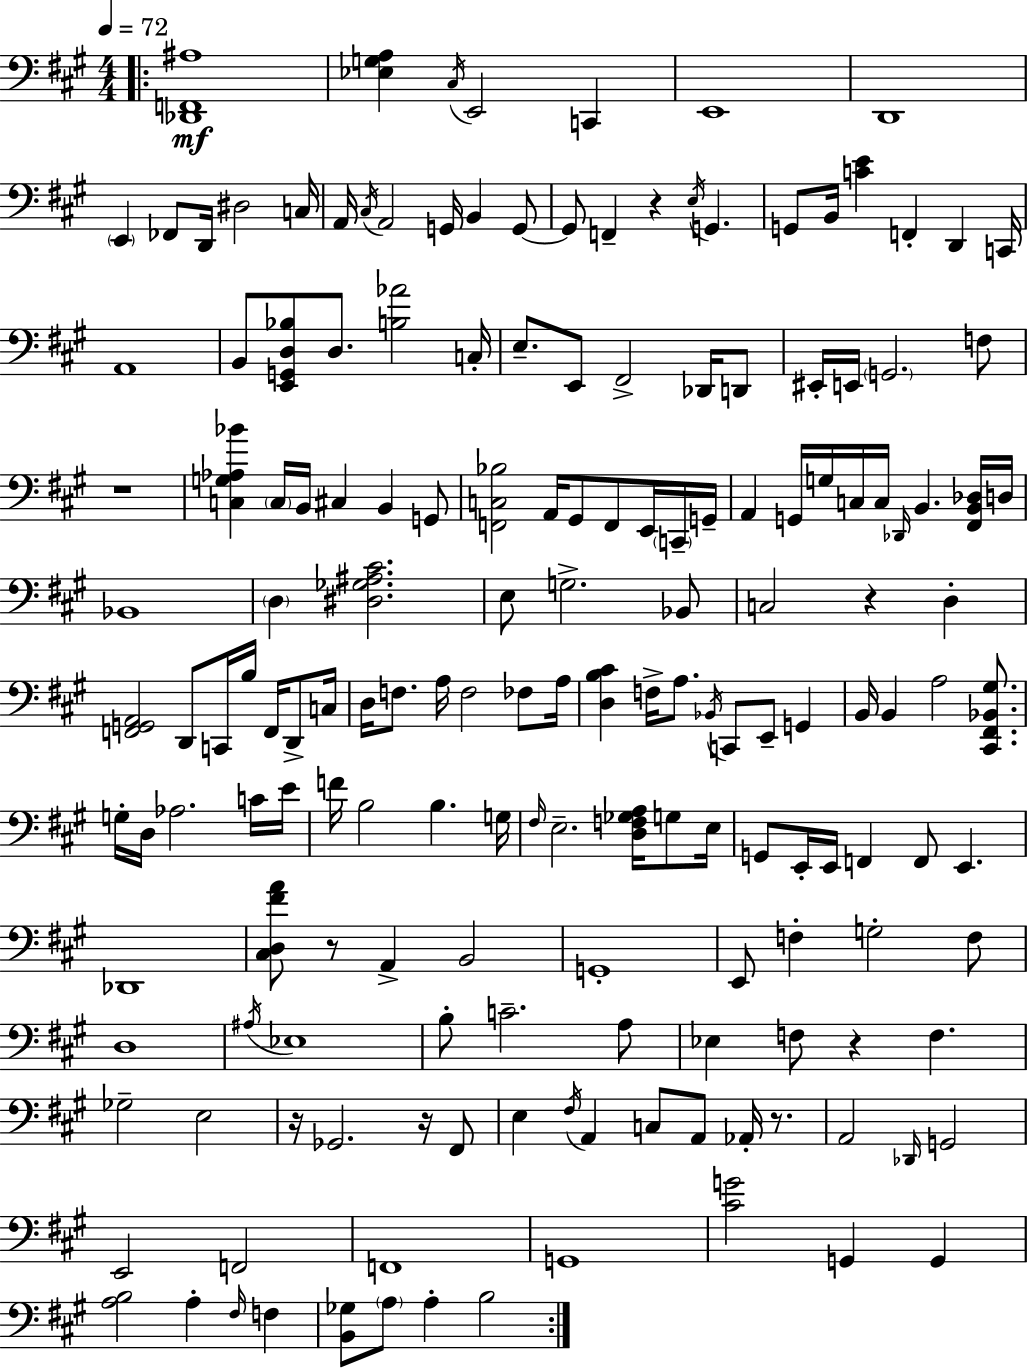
X:1
T:
M:4/4
L:1/8
Q:1/4=72
K:A clef=bass
|: !mf![_D,,=F,,^A,]8 | [_E,=G,A,]2 {/C,/2} =E,,4 =C,,2 | E,,8 | D,,8 |
E,,2 _F,, D,,/2 ^D,4 =C,/2 | A,,/2 {/C,/2} A,,4 =G,,/2 B,,2 =G,,- | =G,, !tenuto!=F,,2 z2 {/E,/2} =G,,3 | =G,, B,,/2 [=CE]2 .=F,,2 D,,2 =C,,/2 |
A,,8 | B,, [E,,=G,,D,_B,] D,3/2 [=B,_A]4 .=C,/2 | !tenuto!E,3/2 E,, !accent!F,,4 _D,,/2 =D,, | .^E,,/2 =E,,/2 =G,,6 =F, |
z8 | [=C,=G,_A,_B]2 =C,/2 =B,,/2 ^C,2 =B,,2 =G,, | [=F,,=C,_B,]4 A,,/2 G,, =F,, E,,/2 !tenuto!=C,,/2 !tenuto!=G,,/2 | A,,2 =G,,/2 =G,/2 =C,/2 =C,/2 {_D,,/2} B,,3 [F,,B,,_D,]/2 =D,/2 |
_B,,8 | D,2 [^D,_G,^A,C]6 | E, !accent!=G,6 _B,, | =C,4 z2 .D,2 |
[=F,,=G,,A,,]4 D,, =C,,/2 B,/2 =F,,/2 !accent!D,, =C,/2 | D,/2 =F,3/2 A,/2 =F,4 _F, A,/2 | [D,B,C]2 !accent!=F,/2 A,3/2 {/_B,,/2} =C,, !tenuto!E,, =G,,2 | B,,/2 B,,2 A,4 [C,,F,,_B,,G,]3/2 |
.=G,/2 D,/2 _A,6 =C/2 E/2 | =F/2 B,4 B,3 =G,/2 | {F,/2} !tenuto!E,6 [D,=F,_G,A,]/2 =G, E,/2 | =G,, .E,,/2 E,,/2 =F,,2 =F,, E,,3 |
_D,,8 | [C,D,FA] z !accent!A,,2 B,,4 | .=G,,8 | E,, .=F,2 .=G,4 =F, |
D,8 | {/^A,/2} _E,8 | .B, !tenuto!=C6 A, | _E,2 =F, z2 =F,3 |
!tenuto!_G,4 E,4 | z/2 _G,,6 z/2 F,, | E,2 {/F,/2} A,,2 =C, A,, ._A,,/2 z3/2 | A,,4 {_D,,/2} =G,,4 |
E,,4 =F,,4 | =F,,8 | =G,,8 | [C=G]4 =G,,2 =G,,2 |
[A,B,]4 .A,2 {F,/2} =F,2 | [B,,_G,] A, .A,2 B,4 :|